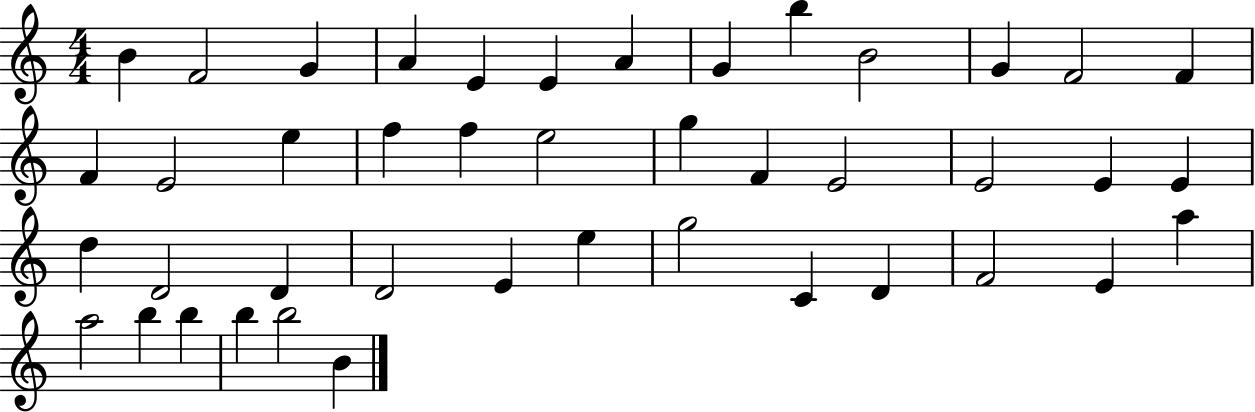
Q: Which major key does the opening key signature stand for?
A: C major